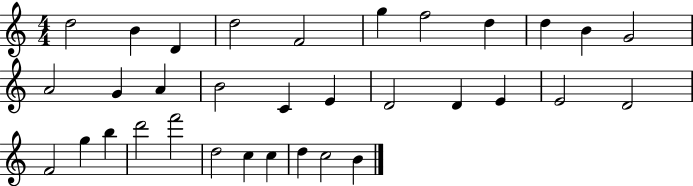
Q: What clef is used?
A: treble